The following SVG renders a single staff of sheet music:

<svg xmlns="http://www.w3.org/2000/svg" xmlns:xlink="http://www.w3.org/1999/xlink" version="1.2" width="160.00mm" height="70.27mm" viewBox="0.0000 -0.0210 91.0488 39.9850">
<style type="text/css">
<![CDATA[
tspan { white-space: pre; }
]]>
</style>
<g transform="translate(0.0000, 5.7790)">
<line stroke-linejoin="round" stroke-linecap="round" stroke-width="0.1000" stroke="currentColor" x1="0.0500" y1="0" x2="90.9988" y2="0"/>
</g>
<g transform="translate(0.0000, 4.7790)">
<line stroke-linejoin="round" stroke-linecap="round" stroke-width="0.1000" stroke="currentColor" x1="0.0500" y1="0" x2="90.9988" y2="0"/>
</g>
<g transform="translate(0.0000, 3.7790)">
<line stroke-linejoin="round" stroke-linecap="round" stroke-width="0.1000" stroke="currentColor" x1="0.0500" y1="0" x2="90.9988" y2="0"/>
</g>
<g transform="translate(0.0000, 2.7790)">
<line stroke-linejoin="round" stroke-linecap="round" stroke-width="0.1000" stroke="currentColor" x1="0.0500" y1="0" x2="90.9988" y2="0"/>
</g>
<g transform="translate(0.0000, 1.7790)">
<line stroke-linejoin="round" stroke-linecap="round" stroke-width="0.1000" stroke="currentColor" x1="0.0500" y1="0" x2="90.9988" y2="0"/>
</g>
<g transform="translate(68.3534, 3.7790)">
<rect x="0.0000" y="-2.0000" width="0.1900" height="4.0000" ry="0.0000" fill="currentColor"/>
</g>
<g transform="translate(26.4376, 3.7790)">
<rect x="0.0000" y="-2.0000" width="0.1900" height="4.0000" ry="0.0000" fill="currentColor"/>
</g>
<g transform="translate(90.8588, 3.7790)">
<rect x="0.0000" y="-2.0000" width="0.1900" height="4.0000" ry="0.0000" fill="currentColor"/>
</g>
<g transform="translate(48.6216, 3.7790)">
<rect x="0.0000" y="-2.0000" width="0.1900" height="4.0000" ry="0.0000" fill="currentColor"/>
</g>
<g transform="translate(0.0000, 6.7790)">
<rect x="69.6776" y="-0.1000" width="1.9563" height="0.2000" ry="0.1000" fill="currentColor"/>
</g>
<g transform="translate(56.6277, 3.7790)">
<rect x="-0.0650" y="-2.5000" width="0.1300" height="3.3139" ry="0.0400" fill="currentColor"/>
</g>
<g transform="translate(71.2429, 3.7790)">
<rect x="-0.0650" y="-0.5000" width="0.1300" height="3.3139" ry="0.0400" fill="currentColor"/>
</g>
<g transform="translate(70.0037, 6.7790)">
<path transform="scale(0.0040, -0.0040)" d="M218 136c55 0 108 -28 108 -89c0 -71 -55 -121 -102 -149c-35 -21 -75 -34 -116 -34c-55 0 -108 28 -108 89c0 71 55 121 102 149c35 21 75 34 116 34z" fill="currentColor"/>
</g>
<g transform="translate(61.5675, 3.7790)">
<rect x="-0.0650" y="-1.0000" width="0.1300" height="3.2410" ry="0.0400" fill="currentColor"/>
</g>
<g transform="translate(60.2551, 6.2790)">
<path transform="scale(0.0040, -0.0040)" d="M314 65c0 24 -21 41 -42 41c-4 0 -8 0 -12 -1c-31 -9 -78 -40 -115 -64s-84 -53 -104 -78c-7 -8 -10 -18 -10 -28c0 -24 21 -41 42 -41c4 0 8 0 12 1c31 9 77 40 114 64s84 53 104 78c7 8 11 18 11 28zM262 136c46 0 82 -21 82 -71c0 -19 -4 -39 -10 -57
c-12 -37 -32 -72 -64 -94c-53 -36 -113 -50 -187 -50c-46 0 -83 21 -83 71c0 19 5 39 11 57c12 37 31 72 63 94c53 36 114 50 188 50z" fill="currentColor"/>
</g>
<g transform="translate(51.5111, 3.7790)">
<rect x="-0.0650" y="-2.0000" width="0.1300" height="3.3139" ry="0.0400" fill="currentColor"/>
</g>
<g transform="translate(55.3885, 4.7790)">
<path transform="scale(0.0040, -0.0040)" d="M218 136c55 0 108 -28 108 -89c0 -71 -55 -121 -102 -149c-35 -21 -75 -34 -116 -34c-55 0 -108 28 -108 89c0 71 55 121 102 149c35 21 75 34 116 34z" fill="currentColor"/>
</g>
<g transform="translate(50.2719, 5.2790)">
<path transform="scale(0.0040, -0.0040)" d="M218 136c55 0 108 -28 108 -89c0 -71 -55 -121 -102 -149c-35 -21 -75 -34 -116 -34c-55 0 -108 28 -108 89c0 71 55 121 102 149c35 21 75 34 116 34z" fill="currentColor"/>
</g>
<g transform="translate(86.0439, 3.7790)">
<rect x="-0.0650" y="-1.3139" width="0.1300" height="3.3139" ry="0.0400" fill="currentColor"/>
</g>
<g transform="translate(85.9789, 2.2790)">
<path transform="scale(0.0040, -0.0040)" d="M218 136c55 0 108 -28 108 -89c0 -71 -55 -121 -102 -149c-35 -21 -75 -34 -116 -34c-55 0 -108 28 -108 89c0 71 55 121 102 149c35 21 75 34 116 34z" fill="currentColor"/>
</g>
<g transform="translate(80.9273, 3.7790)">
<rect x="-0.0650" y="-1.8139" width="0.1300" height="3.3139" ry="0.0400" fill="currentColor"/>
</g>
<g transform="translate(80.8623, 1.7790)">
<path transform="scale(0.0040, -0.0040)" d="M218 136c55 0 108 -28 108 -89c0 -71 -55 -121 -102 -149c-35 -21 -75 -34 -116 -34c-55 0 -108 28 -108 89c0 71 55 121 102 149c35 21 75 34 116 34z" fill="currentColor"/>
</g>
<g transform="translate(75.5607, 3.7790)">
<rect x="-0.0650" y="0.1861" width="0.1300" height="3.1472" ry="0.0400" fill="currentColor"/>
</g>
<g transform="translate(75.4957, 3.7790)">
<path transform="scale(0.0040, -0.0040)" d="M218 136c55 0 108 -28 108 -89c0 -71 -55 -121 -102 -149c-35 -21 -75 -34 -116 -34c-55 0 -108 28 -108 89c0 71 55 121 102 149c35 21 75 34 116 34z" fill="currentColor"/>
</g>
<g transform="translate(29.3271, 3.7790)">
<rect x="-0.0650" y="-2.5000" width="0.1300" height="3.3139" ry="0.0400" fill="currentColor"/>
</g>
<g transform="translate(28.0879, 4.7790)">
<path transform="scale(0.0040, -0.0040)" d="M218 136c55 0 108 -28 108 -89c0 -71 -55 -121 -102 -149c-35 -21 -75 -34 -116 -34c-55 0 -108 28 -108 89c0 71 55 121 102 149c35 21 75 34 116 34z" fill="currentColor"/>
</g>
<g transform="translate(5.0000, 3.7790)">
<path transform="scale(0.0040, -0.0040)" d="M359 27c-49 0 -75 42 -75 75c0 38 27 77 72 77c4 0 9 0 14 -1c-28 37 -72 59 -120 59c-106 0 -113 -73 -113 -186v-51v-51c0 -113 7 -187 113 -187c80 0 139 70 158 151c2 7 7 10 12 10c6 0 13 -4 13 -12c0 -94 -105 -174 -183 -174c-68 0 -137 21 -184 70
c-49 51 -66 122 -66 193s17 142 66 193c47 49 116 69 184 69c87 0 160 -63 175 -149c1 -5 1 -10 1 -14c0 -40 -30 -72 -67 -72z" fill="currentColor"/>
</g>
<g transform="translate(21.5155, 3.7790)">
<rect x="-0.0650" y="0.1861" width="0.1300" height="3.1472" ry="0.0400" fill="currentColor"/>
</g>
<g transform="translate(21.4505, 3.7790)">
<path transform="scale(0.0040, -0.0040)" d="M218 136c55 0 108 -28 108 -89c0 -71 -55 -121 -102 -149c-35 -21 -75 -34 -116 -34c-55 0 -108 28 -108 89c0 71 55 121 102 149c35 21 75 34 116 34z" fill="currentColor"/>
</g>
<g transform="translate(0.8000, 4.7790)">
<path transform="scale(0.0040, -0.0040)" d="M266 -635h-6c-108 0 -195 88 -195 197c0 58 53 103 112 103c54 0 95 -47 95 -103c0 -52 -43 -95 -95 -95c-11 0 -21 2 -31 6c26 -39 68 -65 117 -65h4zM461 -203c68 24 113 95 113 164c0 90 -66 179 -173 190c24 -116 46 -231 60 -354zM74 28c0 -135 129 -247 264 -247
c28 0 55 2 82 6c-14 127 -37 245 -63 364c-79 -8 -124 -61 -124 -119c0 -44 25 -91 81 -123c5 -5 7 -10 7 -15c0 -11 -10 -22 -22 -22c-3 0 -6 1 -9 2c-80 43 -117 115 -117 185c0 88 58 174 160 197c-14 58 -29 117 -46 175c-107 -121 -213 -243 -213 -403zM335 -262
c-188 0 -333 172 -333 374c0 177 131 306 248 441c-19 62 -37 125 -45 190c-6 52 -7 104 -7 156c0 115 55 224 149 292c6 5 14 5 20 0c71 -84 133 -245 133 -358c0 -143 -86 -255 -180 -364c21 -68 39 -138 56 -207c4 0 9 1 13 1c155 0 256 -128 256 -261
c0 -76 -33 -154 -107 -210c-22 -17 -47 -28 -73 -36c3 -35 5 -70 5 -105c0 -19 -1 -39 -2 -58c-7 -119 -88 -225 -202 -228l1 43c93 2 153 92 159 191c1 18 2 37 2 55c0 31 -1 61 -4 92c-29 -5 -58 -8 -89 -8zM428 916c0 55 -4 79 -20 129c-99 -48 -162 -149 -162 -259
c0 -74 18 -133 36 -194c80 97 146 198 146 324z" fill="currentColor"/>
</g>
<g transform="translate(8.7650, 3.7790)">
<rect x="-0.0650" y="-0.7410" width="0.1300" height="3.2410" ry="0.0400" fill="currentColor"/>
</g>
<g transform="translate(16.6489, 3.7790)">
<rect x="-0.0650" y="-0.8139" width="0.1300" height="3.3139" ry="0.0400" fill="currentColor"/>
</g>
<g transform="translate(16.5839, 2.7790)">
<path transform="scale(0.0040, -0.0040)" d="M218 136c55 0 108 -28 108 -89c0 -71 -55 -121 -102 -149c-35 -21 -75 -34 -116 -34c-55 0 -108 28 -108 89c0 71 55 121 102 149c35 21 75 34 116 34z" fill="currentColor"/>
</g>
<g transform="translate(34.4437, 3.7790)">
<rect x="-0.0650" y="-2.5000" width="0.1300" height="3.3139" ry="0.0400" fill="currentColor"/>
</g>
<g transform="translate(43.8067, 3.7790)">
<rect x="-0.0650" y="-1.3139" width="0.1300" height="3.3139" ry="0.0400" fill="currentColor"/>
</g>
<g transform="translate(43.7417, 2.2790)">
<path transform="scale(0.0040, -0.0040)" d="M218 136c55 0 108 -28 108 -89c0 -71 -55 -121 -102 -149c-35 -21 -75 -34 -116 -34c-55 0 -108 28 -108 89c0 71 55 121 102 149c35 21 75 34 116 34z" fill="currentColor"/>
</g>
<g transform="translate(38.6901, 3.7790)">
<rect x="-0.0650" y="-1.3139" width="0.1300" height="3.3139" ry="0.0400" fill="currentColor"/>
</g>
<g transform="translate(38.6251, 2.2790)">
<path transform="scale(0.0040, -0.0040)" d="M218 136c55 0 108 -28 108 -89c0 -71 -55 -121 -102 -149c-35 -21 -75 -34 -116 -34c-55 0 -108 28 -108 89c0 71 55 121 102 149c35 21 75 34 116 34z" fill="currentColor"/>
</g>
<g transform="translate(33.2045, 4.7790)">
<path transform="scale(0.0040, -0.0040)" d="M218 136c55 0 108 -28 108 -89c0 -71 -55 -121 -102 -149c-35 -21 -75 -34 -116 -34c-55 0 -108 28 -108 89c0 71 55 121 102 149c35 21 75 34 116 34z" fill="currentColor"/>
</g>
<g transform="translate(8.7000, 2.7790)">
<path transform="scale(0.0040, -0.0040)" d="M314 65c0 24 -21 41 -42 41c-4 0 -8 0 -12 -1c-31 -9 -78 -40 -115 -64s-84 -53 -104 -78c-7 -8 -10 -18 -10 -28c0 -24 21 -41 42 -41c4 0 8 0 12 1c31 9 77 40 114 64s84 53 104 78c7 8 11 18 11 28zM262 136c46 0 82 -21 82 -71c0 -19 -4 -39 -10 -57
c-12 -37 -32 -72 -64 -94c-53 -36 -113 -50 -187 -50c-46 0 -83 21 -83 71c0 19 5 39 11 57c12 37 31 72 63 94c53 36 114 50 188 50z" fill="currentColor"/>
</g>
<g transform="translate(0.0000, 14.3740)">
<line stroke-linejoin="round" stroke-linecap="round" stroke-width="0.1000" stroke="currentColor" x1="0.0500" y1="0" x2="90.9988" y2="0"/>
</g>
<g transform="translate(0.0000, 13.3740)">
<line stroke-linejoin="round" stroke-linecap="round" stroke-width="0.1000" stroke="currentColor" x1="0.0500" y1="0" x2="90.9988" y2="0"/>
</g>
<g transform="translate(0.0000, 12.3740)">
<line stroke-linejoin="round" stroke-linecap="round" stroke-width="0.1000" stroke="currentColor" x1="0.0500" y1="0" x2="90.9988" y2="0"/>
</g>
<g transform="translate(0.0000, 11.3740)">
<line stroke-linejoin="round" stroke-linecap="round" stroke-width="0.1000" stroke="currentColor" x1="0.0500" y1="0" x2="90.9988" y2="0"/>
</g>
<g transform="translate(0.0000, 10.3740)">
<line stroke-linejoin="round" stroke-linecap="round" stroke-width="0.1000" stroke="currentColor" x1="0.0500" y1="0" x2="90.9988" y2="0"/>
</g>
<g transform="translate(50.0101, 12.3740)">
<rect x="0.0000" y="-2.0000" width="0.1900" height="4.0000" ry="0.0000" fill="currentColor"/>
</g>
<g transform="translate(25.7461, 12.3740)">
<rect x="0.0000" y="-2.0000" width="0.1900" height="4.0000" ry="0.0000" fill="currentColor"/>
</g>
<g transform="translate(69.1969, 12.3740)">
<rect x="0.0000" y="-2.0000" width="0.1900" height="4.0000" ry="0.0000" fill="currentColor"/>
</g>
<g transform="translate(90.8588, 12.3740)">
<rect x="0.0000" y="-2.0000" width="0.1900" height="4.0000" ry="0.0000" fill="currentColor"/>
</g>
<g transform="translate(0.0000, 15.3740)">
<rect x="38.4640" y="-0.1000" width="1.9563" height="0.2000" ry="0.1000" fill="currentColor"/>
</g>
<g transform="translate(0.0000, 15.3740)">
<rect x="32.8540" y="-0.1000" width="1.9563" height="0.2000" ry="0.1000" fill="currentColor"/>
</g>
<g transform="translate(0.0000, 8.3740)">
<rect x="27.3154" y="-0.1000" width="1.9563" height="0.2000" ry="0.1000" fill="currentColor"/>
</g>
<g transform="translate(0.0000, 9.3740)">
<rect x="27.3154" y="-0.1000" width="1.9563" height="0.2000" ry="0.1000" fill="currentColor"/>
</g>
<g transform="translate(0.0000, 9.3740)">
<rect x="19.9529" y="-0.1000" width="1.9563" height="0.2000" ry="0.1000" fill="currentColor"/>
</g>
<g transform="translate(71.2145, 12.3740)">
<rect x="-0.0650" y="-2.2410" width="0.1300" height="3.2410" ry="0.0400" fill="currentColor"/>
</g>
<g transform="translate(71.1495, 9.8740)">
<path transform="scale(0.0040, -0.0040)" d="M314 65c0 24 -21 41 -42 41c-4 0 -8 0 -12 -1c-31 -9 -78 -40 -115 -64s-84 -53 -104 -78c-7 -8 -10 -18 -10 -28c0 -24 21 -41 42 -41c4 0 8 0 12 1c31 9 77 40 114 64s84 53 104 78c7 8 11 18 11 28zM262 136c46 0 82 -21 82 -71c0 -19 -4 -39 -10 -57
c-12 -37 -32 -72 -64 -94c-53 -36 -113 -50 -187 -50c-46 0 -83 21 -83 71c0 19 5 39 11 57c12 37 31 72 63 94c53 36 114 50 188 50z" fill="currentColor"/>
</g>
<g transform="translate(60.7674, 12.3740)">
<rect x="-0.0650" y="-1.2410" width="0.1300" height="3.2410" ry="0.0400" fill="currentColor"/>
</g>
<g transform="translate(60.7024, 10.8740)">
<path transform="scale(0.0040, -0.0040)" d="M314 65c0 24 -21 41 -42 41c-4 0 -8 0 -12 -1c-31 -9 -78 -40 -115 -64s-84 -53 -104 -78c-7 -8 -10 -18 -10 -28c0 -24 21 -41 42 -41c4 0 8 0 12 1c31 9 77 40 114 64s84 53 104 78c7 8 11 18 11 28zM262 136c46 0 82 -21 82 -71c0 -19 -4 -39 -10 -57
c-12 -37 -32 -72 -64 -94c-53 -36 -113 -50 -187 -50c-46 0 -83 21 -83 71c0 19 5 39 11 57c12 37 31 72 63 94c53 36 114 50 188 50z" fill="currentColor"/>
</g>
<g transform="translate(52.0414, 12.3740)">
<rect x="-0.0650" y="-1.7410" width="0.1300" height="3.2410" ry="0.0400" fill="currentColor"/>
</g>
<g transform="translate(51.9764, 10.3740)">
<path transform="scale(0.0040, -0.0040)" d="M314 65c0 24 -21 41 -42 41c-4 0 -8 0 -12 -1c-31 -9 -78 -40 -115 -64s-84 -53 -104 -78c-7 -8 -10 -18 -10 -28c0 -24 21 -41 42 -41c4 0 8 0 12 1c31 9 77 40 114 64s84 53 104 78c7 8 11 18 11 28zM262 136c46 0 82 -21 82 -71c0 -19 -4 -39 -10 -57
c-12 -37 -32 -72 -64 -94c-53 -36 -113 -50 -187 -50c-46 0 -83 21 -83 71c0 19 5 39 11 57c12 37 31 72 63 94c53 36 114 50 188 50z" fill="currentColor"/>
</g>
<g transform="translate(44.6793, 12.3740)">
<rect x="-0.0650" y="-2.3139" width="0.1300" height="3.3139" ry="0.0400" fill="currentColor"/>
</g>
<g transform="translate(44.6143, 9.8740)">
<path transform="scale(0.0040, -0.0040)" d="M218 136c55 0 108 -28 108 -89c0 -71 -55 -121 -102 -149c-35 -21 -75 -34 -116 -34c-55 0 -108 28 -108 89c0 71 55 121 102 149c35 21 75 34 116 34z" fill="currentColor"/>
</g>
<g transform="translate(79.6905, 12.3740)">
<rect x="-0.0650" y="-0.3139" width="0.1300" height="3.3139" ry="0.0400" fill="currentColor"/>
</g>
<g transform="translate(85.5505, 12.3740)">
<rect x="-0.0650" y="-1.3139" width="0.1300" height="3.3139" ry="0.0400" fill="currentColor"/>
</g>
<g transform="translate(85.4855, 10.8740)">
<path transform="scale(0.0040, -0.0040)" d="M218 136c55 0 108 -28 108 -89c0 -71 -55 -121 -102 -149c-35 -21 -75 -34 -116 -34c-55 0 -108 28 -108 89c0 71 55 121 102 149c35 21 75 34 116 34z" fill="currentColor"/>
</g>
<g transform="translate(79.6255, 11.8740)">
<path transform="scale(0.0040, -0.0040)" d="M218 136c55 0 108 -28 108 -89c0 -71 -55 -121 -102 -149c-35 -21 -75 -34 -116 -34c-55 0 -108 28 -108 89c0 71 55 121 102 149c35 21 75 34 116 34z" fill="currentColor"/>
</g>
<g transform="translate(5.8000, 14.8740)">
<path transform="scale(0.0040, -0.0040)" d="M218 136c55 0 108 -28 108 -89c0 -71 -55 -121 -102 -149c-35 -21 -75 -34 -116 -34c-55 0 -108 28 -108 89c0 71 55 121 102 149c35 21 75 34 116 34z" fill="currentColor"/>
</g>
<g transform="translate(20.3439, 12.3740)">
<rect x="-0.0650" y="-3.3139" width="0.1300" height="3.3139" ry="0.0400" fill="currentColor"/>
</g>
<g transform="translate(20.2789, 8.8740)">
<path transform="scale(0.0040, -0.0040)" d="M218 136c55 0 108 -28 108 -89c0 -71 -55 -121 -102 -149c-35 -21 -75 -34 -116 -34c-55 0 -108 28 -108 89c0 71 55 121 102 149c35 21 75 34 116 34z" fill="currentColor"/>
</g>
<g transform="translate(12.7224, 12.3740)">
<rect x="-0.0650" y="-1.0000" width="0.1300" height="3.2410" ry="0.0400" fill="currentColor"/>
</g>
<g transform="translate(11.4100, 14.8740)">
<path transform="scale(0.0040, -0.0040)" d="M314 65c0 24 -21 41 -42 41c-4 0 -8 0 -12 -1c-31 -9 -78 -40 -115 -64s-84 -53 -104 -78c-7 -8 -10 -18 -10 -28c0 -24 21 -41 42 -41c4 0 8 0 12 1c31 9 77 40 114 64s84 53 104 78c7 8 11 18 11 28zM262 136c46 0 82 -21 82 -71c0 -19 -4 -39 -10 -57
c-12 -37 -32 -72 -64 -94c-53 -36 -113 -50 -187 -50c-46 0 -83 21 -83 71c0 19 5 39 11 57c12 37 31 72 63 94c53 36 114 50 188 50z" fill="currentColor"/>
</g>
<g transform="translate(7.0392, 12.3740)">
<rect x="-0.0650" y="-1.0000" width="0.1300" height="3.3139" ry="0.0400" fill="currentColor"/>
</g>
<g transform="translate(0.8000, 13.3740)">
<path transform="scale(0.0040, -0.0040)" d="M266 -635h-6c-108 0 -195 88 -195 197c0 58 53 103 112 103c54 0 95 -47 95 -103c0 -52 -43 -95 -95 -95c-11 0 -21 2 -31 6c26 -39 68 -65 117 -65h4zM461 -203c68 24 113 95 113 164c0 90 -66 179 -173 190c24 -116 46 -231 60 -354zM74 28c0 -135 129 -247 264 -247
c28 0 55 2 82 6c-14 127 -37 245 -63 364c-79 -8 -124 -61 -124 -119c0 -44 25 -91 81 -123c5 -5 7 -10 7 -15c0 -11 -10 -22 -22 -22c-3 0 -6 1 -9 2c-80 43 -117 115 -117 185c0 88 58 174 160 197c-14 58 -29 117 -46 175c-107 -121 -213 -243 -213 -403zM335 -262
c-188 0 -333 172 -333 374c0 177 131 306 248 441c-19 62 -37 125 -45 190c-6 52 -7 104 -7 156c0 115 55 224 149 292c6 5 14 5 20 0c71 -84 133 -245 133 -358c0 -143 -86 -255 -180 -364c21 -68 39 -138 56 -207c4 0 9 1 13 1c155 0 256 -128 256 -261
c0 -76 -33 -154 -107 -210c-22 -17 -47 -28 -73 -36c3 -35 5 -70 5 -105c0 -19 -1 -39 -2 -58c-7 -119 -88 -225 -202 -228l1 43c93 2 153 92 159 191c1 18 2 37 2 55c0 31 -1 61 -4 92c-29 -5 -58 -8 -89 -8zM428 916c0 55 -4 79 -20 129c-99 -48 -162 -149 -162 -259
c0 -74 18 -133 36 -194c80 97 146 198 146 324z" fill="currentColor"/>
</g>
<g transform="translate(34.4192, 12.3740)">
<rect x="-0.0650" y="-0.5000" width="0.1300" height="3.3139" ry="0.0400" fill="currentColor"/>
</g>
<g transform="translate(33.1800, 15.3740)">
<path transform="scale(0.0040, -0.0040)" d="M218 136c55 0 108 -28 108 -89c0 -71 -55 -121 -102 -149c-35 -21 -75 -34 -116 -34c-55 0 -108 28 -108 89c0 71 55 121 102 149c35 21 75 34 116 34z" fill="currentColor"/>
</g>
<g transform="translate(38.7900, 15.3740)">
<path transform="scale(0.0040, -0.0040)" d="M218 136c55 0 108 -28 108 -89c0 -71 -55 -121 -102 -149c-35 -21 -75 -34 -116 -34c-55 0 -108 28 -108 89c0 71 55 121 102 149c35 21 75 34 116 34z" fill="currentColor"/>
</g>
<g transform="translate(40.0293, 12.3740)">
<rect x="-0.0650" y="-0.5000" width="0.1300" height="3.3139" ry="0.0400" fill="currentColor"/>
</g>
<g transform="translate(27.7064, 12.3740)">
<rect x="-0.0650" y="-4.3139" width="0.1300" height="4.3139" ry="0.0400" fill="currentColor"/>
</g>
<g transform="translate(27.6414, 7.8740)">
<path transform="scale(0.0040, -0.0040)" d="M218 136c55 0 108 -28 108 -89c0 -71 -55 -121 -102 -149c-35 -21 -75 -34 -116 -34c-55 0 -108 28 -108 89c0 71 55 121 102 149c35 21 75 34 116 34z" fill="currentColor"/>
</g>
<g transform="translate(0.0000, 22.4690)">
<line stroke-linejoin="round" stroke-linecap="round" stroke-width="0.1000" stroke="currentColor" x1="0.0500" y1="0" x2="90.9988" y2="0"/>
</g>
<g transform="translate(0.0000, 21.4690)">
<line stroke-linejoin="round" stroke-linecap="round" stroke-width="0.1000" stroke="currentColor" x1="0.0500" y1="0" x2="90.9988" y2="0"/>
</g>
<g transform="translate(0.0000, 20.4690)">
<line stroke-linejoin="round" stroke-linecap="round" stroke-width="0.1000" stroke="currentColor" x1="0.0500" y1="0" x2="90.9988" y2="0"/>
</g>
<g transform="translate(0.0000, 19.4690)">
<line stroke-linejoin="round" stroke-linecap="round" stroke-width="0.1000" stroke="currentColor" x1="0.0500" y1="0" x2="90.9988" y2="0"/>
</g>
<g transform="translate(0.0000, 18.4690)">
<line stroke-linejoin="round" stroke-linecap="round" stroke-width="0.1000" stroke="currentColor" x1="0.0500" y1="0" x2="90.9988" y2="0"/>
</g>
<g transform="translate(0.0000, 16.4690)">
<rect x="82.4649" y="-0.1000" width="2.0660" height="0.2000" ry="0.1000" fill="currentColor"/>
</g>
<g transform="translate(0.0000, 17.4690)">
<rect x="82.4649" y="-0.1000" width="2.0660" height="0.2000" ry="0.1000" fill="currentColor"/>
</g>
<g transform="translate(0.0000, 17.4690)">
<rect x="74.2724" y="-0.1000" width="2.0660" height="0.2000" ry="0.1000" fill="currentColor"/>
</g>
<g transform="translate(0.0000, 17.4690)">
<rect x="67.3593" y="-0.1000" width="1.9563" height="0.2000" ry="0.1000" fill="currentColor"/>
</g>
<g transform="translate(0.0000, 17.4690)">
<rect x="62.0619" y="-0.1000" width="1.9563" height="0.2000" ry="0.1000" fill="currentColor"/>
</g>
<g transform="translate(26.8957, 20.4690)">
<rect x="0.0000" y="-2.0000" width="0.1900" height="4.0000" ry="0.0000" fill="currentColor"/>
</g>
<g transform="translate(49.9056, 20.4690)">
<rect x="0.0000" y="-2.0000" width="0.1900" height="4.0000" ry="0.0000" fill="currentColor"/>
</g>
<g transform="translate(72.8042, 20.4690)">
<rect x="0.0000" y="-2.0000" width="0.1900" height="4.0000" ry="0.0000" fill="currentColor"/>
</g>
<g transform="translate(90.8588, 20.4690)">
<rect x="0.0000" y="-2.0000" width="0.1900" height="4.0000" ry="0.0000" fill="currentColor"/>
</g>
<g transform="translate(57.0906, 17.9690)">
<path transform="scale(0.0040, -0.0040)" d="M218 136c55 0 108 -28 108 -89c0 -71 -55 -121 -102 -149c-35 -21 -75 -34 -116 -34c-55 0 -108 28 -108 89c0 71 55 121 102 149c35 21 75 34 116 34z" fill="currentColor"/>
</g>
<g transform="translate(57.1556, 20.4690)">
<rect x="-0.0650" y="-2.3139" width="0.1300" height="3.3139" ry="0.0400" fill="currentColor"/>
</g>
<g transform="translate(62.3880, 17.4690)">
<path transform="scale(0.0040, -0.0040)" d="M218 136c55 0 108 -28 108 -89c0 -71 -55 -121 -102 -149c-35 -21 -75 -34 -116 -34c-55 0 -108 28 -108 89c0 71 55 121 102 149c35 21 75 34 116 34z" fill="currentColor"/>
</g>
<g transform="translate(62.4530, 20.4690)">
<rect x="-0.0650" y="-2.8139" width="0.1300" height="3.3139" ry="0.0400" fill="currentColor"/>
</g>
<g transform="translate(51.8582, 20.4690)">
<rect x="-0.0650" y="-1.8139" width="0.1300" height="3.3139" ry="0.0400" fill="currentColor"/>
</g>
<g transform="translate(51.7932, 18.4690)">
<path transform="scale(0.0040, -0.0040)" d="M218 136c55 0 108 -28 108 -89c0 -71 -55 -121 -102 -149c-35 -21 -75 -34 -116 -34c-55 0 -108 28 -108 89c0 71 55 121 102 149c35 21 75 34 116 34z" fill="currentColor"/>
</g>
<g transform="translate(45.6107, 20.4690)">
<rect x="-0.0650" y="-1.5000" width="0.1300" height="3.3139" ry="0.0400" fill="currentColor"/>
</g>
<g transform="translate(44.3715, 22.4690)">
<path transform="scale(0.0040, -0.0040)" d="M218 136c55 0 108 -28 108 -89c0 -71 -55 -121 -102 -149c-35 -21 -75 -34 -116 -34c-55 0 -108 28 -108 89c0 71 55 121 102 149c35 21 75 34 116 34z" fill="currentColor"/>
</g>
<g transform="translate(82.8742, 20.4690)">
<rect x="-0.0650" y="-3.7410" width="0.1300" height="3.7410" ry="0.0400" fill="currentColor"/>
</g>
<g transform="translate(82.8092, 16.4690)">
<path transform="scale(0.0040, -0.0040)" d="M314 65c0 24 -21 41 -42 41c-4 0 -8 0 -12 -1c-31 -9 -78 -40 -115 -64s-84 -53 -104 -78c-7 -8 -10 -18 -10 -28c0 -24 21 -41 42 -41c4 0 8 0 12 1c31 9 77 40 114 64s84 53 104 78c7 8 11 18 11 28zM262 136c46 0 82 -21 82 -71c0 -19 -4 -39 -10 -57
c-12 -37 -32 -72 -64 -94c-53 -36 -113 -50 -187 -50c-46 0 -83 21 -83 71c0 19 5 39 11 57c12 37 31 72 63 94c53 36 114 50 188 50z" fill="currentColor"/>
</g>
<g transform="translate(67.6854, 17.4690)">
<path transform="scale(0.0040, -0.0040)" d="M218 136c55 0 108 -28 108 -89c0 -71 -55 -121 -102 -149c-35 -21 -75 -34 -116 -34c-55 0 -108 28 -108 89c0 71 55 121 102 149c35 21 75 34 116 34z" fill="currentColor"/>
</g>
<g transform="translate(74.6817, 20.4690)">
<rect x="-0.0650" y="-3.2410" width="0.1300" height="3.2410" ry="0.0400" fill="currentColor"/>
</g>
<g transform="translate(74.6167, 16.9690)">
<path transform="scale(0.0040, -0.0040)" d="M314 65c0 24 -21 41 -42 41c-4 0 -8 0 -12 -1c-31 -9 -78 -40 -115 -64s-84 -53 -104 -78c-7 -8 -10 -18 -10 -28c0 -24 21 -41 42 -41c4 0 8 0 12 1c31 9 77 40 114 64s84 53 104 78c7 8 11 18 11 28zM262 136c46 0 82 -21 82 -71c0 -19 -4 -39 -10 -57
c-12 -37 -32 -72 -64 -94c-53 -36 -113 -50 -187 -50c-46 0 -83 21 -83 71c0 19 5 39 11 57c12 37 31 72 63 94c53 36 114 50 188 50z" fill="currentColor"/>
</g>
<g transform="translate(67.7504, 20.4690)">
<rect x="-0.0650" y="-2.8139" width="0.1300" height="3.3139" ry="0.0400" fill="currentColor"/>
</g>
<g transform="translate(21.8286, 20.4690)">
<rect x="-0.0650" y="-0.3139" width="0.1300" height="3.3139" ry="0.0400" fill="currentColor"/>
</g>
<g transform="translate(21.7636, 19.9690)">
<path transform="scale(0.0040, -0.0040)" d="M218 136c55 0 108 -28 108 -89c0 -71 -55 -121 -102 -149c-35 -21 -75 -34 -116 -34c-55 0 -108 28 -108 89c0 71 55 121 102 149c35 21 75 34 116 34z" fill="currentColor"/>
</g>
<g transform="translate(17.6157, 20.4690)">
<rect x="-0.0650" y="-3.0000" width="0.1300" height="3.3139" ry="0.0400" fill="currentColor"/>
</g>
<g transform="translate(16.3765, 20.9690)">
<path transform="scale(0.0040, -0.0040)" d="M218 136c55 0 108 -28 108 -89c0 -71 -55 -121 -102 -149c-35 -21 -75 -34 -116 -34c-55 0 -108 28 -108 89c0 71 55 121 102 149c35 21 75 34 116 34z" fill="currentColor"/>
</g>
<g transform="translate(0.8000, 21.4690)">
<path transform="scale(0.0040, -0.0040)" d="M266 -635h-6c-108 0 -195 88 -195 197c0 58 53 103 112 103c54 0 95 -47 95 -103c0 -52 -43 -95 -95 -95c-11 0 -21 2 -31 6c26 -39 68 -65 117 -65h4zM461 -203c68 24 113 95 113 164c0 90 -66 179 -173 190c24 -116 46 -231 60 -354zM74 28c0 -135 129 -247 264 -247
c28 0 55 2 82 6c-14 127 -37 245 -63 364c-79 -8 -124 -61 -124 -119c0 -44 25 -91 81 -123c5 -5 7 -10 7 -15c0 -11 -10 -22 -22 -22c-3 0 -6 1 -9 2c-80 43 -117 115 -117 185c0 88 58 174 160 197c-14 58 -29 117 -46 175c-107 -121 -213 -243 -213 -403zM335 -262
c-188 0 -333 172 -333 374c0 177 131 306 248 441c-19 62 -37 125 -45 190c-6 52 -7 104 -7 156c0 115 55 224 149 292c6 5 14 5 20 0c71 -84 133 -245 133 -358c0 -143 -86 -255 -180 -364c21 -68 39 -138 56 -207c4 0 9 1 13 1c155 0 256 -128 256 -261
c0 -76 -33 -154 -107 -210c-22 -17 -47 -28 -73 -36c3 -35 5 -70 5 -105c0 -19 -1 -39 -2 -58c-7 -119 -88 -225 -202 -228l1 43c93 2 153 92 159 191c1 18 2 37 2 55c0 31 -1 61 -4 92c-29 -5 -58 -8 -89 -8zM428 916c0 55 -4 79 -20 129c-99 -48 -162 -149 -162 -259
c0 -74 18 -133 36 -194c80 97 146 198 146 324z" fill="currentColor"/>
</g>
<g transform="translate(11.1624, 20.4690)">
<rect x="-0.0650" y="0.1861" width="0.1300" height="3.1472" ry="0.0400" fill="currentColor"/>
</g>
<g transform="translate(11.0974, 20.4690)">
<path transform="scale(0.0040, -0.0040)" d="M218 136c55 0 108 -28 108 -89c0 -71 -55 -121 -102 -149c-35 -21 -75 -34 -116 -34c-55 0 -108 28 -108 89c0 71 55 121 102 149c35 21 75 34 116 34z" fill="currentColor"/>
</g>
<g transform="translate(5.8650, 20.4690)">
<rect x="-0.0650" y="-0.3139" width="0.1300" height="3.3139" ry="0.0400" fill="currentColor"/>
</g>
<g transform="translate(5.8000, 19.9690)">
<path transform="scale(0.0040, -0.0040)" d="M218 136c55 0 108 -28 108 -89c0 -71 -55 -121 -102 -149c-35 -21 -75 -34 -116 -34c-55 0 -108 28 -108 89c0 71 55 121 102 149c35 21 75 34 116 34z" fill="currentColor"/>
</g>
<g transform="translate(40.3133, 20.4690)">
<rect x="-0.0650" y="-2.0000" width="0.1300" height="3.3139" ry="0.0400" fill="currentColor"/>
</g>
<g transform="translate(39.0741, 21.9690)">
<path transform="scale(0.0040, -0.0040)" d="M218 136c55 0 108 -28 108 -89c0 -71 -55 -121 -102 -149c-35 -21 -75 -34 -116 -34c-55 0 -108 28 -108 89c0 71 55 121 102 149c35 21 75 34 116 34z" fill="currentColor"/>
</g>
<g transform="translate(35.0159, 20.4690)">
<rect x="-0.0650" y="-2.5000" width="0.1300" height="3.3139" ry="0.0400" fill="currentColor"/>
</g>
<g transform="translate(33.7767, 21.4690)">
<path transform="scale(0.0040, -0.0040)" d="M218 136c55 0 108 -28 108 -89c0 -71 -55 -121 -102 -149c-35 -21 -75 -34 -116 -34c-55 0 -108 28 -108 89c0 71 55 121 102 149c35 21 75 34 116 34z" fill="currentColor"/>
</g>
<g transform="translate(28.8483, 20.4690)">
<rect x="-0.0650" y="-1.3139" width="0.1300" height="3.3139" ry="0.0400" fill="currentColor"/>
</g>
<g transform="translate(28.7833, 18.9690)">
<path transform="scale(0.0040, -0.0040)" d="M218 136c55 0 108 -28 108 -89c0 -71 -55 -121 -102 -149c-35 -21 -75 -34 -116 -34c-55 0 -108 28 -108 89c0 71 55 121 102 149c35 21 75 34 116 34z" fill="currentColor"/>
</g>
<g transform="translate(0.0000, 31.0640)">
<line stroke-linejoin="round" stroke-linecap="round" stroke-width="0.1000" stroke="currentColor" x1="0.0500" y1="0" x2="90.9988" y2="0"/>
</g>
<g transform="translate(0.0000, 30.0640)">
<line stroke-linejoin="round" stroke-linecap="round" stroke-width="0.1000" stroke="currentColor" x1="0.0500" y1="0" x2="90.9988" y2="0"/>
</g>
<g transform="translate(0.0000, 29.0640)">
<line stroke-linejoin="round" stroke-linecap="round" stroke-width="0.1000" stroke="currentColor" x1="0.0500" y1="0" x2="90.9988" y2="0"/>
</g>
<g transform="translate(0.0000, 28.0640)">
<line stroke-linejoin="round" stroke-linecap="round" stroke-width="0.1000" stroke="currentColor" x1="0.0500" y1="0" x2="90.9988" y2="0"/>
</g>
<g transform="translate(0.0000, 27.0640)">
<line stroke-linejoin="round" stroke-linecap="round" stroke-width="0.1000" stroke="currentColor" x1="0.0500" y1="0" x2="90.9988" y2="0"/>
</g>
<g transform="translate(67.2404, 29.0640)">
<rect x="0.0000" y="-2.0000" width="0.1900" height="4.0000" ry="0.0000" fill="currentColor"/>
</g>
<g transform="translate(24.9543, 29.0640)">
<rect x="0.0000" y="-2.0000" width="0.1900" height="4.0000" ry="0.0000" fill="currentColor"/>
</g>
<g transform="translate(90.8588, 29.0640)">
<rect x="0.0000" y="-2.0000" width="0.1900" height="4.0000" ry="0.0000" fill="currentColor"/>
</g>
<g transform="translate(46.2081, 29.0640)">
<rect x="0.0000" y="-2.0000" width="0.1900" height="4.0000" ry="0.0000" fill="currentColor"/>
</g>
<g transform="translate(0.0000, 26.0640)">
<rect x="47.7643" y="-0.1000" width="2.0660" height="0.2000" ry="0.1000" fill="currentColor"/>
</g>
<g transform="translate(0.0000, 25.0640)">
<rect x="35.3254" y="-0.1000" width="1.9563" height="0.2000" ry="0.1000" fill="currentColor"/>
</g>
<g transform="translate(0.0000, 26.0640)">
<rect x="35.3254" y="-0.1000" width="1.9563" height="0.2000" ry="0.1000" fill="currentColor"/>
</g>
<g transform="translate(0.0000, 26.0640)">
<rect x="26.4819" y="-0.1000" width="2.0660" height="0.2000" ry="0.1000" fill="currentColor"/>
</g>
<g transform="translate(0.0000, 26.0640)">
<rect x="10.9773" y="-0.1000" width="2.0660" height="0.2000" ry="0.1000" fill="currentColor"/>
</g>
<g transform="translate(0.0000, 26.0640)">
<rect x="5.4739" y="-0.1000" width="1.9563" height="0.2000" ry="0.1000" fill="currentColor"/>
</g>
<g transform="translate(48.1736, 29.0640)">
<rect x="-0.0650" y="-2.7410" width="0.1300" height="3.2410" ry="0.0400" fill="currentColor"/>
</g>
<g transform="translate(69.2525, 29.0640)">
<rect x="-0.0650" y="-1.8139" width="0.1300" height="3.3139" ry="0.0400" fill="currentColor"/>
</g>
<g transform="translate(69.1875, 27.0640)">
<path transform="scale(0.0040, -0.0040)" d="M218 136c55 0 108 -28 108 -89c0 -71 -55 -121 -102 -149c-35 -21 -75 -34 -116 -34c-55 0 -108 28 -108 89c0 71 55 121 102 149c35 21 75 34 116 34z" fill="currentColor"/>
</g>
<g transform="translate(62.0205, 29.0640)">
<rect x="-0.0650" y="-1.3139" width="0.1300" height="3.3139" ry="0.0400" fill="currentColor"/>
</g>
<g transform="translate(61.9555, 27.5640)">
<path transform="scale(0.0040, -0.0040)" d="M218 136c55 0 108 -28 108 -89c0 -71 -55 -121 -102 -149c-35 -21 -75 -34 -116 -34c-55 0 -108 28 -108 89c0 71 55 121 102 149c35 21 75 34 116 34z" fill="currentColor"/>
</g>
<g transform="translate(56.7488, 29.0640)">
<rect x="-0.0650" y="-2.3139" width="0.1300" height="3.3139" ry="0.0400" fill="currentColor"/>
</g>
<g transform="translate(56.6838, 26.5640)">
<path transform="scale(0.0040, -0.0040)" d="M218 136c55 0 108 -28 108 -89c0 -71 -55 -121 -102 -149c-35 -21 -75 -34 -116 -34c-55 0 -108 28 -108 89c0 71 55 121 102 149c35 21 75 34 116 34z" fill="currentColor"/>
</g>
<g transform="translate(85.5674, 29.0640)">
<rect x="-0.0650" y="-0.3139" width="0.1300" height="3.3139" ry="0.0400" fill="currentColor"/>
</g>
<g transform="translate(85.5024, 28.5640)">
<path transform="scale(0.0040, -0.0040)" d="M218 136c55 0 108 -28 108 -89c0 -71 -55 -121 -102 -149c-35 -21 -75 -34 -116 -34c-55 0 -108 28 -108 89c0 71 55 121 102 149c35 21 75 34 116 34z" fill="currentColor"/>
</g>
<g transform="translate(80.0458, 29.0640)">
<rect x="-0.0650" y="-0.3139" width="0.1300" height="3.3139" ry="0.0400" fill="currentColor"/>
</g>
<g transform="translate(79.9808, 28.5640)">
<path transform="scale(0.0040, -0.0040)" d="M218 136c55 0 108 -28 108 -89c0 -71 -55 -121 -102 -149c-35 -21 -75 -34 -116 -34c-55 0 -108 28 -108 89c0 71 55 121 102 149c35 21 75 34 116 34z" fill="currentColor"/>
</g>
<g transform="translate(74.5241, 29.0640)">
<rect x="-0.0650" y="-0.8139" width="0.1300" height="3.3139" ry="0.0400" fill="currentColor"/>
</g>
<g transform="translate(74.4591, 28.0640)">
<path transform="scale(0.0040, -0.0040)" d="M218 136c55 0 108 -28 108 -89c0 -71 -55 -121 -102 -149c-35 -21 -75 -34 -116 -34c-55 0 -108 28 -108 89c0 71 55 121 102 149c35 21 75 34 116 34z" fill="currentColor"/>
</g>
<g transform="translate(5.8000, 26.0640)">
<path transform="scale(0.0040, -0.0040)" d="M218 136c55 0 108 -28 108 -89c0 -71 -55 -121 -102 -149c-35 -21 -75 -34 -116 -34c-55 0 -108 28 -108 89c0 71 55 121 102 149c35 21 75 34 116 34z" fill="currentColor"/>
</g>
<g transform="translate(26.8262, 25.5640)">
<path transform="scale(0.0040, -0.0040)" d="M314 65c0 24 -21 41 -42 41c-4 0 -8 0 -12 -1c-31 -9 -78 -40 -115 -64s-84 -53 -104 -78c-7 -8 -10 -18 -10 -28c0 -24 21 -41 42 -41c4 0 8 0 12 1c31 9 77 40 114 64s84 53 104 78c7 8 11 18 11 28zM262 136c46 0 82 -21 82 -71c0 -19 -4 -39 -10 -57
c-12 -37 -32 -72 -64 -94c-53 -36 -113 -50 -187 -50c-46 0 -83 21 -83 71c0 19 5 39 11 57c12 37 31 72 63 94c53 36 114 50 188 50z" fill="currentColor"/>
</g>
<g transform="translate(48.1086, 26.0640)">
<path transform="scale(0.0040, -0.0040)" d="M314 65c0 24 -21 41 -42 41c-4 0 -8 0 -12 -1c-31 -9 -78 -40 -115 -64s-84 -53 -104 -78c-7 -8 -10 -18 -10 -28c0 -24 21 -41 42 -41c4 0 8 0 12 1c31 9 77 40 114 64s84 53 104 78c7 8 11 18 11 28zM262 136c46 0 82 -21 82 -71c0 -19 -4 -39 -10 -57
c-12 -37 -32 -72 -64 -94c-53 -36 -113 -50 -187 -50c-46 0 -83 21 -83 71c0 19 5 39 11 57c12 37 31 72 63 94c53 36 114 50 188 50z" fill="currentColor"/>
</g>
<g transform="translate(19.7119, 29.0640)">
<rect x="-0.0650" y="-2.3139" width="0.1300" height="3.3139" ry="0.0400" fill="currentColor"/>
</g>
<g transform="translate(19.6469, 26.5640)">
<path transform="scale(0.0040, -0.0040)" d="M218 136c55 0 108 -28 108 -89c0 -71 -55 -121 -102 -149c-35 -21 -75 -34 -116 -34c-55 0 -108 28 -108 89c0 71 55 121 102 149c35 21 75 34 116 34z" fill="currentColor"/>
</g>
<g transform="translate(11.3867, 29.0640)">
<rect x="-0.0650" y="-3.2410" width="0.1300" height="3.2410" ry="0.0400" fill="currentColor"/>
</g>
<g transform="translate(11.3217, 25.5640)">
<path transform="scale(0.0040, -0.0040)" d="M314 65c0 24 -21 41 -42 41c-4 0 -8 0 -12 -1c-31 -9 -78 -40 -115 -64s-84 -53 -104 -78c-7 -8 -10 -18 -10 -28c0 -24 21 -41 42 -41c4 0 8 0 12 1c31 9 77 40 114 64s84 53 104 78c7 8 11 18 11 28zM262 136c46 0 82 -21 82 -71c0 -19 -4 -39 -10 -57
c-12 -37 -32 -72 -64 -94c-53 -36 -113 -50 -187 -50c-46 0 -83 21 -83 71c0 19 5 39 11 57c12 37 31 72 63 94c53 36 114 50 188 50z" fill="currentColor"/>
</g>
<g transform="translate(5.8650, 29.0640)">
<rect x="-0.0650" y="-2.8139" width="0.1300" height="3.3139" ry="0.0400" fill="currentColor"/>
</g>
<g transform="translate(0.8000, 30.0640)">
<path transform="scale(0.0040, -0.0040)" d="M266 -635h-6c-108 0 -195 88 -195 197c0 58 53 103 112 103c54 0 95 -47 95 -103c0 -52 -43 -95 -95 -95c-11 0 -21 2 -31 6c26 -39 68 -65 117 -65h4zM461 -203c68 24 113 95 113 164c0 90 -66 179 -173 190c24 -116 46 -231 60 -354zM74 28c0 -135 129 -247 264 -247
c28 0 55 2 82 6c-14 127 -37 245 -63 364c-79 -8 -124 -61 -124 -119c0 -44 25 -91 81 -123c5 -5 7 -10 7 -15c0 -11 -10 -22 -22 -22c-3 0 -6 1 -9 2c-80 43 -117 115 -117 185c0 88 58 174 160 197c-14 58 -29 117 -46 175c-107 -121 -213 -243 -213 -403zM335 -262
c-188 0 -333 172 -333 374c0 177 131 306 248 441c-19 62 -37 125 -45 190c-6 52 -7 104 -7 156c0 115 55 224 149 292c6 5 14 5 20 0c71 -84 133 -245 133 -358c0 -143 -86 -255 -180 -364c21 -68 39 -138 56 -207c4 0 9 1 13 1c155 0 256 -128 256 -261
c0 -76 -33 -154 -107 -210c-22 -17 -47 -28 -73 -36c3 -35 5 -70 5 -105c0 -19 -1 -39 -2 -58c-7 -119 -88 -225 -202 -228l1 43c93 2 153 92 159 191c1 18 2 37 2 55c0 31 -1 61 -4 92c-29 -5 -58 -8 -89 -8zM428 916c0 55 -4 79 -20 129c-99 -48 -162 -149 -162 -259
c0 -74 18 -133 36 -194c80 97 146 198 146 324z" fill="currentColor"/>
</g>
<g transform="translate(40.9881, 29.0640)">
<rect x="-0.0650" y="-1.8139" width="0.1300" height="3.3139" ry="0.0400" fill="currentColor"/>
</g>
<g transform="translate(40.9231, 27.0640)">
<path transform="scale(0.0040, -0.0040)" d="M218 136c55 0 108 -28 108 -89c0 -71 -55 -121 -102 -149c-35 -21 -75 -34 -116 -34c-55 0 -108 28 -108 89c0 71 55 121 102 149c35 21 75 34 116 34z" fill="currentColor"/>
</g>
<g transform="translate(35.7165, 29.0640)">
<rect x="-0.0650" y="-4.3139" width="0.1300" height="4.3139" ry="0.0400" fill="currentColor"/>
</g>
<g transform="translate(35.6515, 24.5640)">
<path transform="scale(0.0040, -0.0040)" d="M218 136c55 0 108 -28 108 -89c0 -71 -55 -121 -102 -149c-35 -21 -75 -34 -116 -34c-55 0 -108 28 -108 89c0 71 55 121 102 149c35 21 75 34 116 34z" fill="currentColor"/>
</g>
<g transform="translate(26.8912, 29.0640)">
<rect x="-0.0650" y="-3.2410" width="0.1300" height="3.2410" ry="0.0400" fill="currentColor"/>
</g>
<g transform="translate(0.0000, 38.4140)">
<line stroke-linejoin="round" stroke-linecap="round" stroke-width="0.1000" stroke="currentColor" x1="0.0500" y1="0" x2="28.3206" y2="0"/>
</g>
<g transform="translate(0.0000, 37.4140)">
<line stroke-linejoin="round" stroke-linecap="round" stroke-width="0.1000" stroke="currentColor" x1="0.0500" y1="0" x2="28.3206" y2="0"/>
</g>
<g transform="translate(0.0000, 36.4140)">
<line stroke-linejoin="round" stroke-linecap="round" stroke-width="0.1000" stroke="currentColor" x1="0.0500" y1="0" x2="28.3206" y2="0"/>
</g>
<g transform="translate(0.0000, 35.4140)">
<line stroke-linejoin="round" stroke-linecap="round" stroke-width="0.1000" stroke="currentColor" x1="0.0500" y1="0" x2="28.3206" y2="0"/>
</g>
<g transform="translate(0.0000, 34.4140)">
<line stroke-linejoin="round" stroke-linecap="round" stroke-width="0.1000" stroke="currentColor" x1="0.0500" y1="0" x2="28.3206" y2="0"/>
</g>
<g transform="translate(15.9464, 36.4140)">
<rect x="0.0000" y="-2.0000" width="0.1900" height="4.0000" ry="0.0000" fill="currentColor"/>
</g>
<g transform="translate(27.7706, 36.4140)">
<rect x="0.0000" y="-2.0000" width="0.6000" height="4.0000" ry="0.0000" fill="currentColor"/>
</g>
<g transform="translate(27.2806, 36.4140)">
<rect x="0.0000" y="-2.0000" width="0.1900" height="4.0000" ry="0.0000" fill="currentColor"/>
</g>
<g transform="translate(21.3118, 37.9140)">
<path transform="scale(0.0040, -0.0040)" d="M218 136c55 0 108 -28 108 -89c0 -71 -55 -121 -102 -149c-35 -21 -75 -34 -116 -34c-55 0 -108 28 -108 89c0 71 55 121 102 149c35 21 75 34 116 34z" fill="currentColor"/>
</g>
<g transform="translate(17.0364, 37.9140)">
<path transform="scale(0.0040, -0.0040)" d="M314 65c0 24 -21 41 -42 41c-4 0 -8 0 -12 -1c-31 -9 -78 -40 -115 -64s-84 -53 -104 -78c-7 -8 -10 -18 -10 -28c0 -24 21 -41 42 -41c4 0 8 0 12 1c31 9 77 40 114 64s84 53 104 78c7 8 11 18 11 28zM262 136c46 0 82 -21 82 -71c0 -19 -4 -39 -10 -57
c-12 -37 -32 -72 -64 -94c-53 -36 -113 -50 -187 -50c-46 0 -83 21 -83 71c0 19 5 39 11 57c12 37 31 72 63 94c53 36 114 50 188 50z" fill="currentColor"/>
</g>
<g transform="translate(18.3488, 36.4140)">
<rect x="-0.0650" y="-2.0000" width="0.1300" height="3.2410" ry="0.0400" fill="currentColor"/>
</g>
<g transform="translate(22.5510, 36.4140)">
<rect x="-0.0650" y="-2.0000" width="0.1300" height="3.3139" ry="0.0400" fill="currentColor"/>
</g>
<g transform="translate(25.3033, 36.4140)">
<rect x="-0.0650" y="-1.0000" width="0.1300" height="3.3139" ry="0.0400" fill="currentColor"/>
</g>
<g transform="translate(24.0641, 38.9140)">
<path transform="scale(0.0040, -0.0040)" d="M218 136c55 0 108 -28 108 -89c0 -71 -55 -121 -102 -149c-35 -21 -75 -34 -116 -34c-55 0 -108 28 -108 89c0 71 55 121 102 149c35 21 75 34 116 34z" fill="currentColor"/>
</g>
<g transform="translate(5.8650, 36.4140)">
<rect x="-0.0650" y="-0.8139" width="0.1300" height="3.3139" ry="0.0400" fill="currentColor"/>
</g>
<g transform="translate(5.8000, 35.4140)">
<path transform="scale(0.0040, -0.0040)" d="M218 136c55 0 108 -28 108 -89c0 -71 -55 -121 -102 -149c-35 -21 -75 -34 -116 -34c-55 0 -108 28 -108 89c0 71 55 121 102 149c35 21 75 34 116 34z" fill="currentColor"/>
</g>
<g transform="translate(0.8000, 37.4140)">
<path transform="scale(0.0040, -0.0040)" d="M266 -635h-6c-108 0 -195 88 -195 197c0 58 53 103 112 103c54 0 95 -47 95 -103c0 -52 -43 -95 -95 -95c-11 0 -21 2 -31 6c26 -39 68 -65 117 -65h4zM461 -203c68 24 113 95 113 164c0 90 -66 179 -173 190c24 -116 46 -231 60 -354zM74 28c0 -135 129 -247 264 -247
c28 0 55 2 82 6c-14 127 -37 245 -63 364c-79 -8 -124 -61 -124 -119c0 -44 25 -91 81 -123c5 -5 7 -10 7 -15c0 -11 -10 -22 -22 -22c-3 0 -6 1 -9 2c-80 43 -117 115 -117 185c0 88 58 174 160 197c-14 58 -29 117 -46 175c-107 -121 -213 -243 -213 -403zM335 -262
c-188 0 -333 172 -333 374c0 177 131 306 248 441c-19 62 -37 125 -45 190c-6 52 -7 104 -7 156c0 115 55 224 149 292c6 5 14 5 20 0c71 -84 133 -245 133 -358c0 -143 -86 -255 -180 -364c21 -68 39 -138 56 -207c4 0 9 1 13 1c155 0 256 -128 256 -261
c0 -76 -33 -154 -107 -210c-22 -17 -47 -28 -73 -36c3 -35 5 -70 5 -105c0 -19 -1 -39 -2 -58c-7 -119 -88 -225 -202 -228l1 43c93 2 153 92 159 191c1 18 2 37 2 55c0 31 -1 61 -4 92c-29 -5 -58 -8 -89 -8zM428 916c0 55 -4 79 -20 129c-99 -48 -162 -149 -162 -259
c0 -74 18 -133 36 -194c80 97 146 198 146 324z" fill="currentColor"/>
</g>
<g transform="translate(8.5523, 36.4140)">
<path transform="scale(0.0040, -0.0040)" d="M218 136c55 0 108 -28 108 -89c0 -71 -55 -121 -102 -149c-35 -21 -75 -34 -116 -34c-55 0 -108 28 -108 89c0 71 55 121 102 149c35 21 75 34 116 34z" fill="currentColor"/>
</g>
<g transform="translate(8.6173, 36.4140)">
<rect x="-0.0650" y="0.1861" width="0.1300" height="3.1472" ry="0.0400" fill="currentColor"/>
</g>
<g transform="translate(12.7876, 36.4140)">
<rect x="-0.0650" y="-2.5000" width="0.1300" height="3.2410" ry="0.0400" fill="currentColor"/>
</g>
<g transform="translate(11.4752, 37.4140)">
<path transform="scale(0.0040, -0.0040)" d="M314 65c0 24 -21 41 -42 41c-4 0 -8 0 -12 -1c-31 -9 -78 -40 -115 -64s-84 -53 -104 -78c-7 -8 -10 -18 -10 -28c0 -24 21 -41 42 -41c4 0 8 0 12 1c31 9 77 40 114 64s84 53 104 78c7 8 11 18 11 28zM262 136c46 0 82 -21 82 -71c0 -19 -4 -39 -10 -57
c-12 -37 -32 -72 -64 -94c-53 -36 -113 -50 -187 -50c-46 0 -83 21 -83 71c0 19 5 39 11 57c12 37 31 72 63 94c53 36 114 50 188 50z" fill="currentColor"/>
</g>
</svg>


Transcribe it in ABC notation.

X:1
T:
M:C
L:1/8
K:C
d4 d2 B2 | G2 G2 e2 e2 | F2 G2 D4 | C2 B2 f2 e2 |
D2 D4 b2 | d'2 C2 C2 g2 | f4 e4 | g4 c2 e2 |
c2 B2 A2 c2 | e2 G2 F2 E2 | f2 g2 a2 a2 | b4 c'4 |
a2 b4 g2 | b4 d'2 f2 | a4 g2 e2 | f2 d2 c2 c2 |
d2 B2 G4 | F4 F2 D2 |]